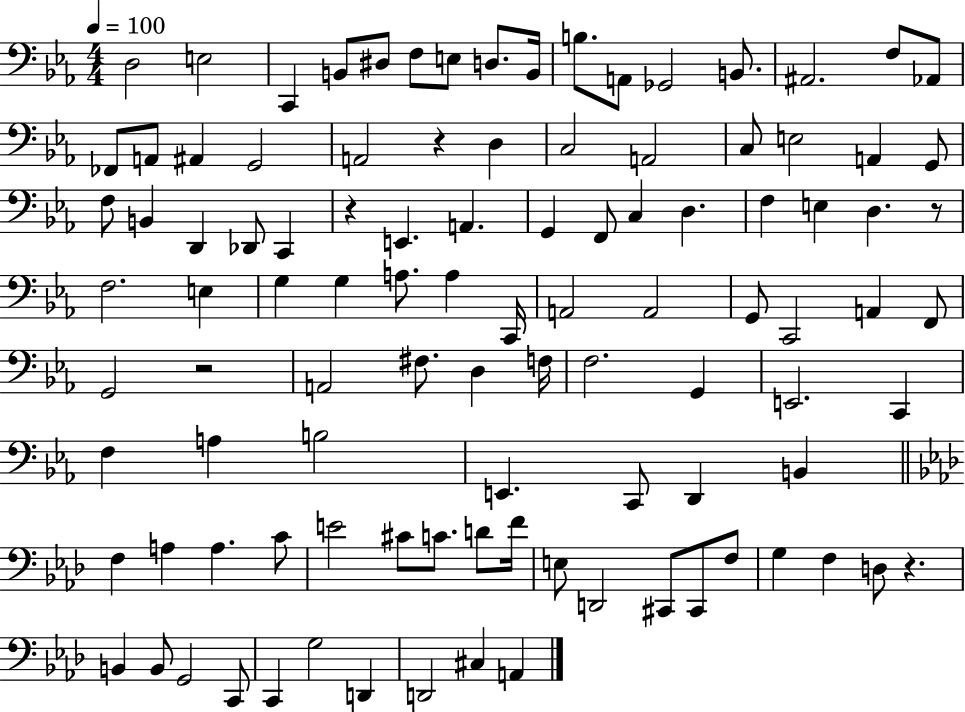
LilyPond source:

{
  \clef bass
  \numericTimeSignature
  \time 4/4
  \key ees \major
  \tempo 4 = 100
  d2 e2 | c,4 b,8 dis8 f8 e8 d8. b,16 | b8. a,8 ges,2 b,8. | ais,2. f8 aes,8 | \break fes,8 a,8 ais,4 g,2 | a,2 r4 d4 | c2 a,2 | c8 e2 a,4 g,8 | \break f8 b,4 d,4 des,8 c,4 | r4 e,4. a,4. | g,4 f,8 c4 d4. | f4 e4 d4. r8 | \break f2. e4 | g4 g4 a8. a4 c,16 | a,2 a,2 | g,8 c,2 a,4 f,8 | \break g,2 r2 | a,2 fis8. d4 f16 | f2. g,4 | e,2. c,4 | \break f4 a4 b2 | e,4. c,8 d,4 b,4 | \bar "||" \break \key aes \major f4 a4 a4. c'8 | e'2 cis'8 c'8. d'8 f'16 | e8 d,2 cis,8 cis,8 f8 | g4 f4 d8 r4. | \break b,4 b,8 g,2 c,8 | c,4 g2 d,4 | d,2 cis4 a,4 | \bar "|."
}